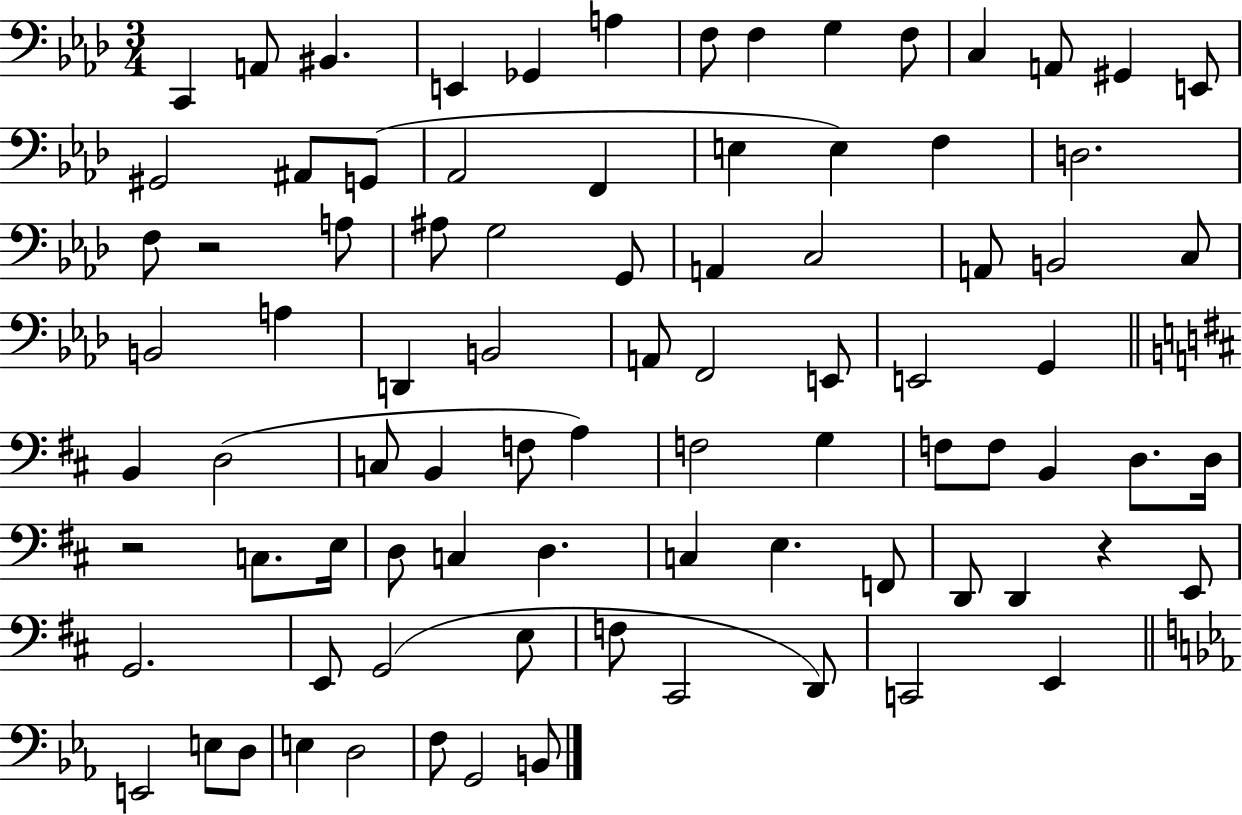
C2/q A2/e B#2/q. E2/q Gb2/q A3/q F3/e F3/q G3/q F3/e C3/q A2/e G#2/q E2/e G#2/h A#2/e G2/e Ab2/h F2/q E3/q E3/q F3/q D3/h. F3/e R/h A3/e A#3/e G3/h G2/e A2/q C3/h A2/e B2/h C3/e B2/h A3/q D2/q B2/h A2/e F2/h E2/e E2/h G2/q B2/q D3/h C3/e B2/q F3/e A3/q F3/h G3/q F3/e F3/e B2/q D3/e. D3/s R/h C3/e. E3/s D3/e C3/q D3/q. C3/q E3/q. F2/e D2/e D2/q R/q E2/e G2/h. E2/e G2/h E3/e F3/e C#2/h D2/e C2/h E2/q E2/h E3/e D3/e E3/q D3/h F3/e G2/h B2/e